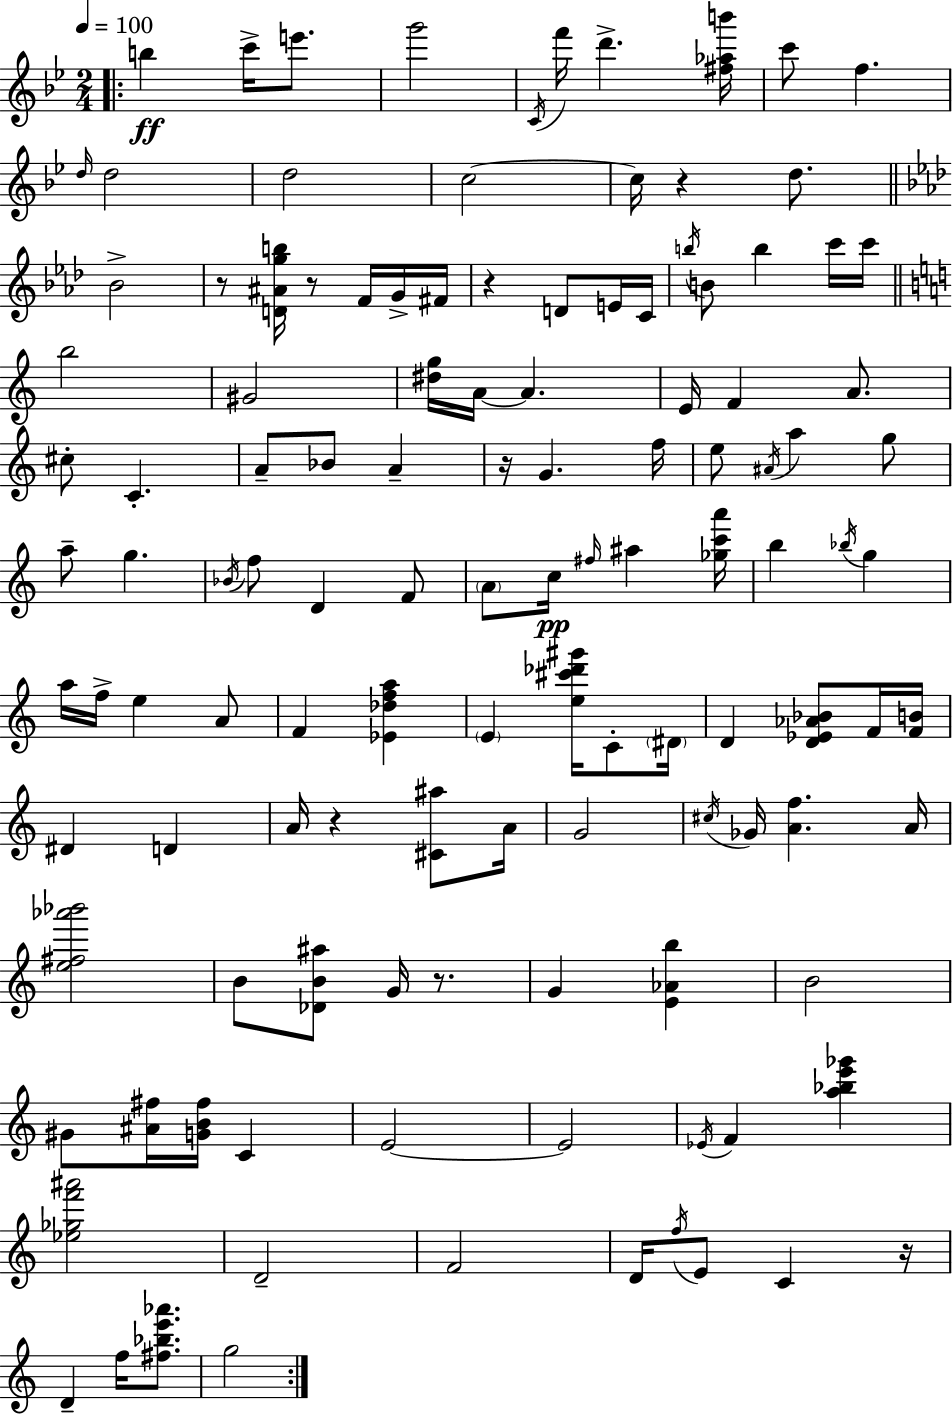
X:1
T:
M:2/4
L:1/8
Q:1/4=100
K:Bb
|: !ff!=b2 !accent!c'/2 =e'3/2 | g'4 | {/C/2} f'/2 !accent!d'3 [^f_a=b']/2 | c' f3 |
{d/2} d4 | d4 | c4- | c/2 z2 d3/2 ||
K:Ab
!accent!B4 | z [=D^Ag=b]/2 z F/2 !accent!G/2 ^F/2 | z2 =D =E/2 C/2 | {/=b/2} =B =b2 c'/2 c'/2 ||
K:C
b4 | ^G4 | [^dg]/2 A/2- A3 | E/2 F2 A3/2 |
.^c .=C3 | !tenuto!A _B !tenuto!A2 | z/2 G3 f/2 | e {/^A/2} =a2 g |
!tenuto!a g3 | {/_B/2} f D2 F | A !pp!c/2 {^f/2} ^a2 [_gc'=a']/2 | b2 {/_b/2} g2 |
a/2 !accent!f/2 e2 A | F2 [_E_dfa]2 | E2 [e^c'_d'^g']/2 .=C ^D/2 | D2 [D_E_A_B] F/2 [F=B]/2 |
^D2 =D2 | A/2 z2 [^C^a] =A/2 | G4 | {/^c/2} _G/2 [Af]3 A/2 |
[e^f_a'_b']4 | B [_DB^a] G/2 z3/2 | G2 [E_Ab]2 | B4 |
^G [^A^f]/2 [=GB^f]/2 C2 | E4- | E4 | {/_E/2} F2 [a_b=e'_g']2 |
[_e_gf'^a']4 | !tenuto!D4 | F4 | D/2 {/f/2} E C2 z/2 |
!tenuto!D2 f/2 [^f_be'_a']3/2 | g4 :|